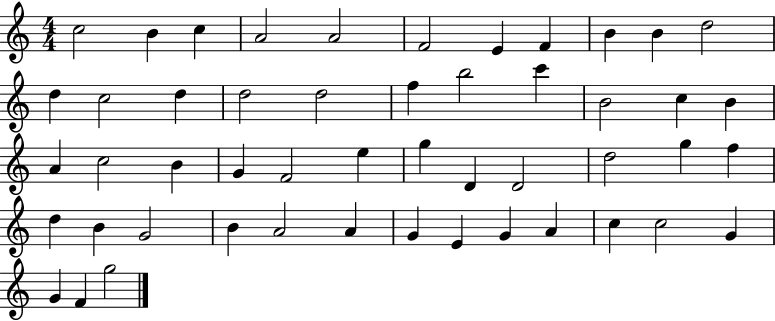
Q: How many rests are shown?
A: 0